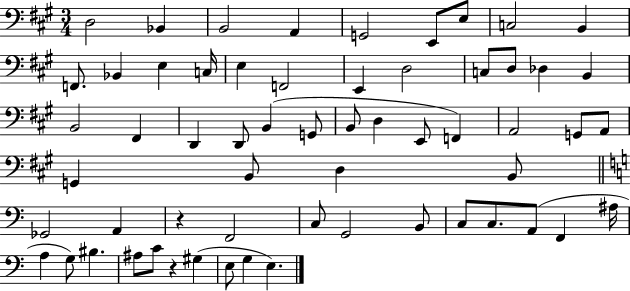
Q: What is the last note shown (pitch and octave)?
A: E3